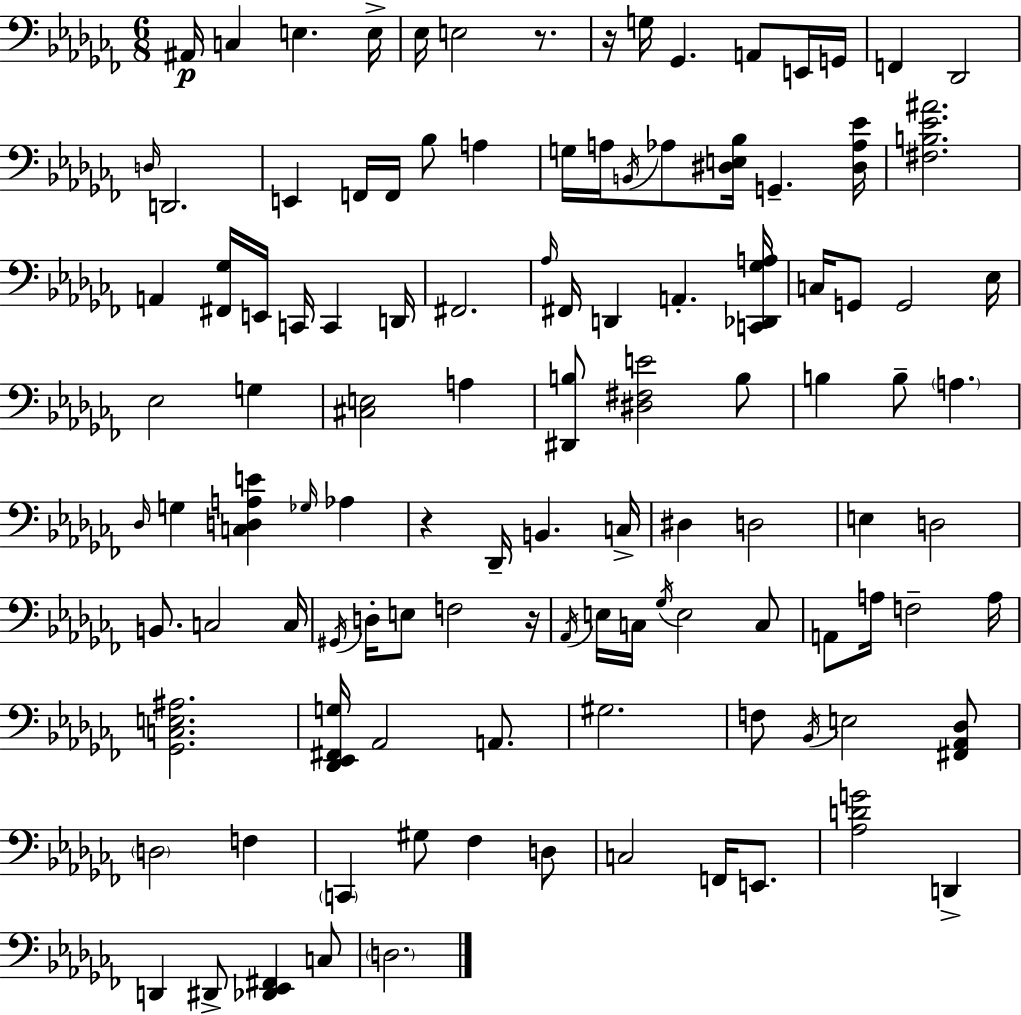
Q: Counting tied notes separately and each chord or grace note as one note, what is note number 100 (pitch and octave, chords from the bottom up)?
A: F2